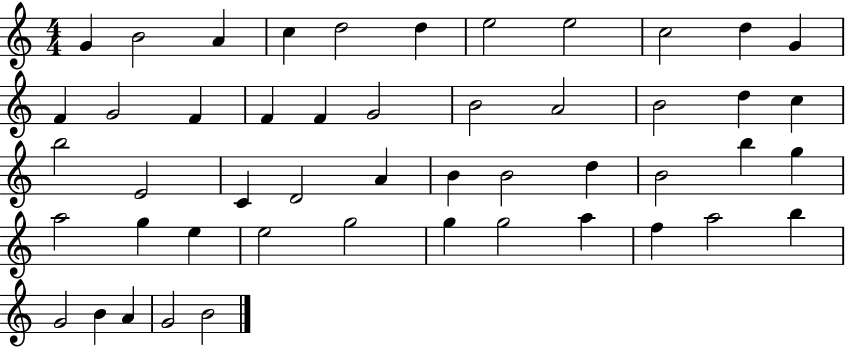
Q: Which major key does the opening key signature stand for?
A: C major